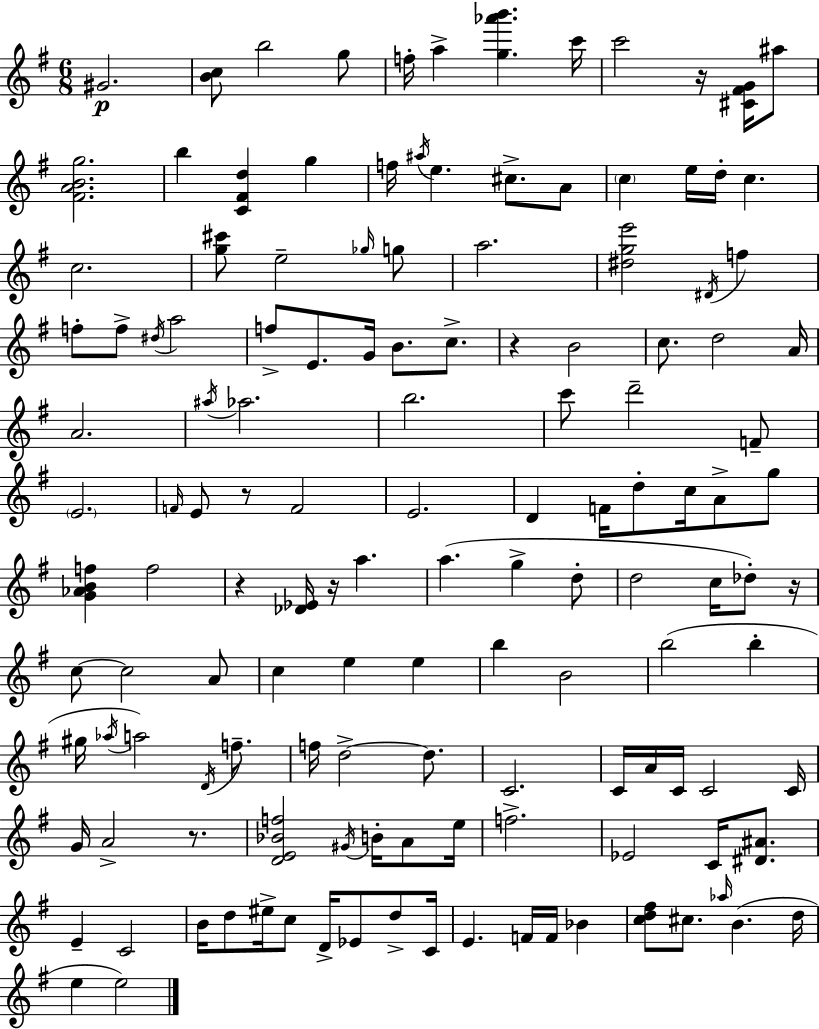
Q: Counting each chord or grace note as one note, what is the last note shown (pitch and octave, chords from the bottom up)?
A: E5